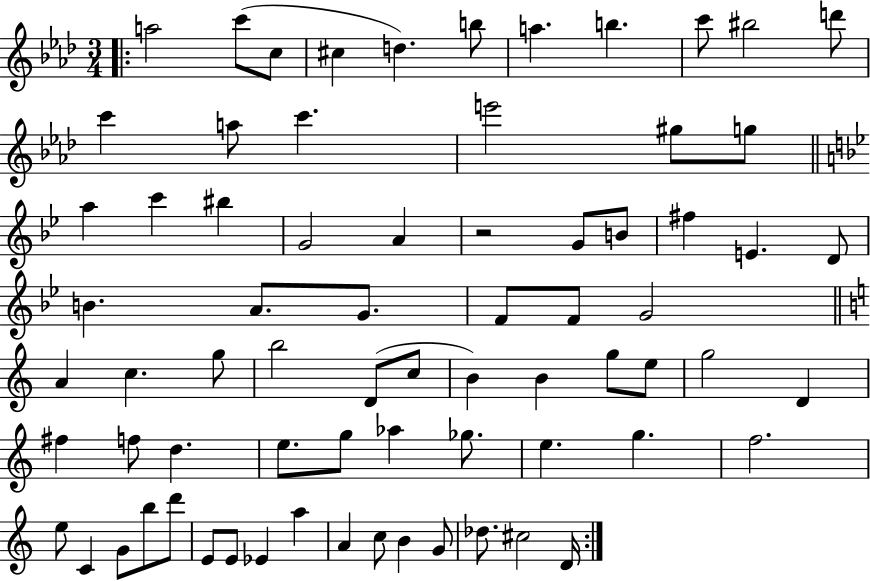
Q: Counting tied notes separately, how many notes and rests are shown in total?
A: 72